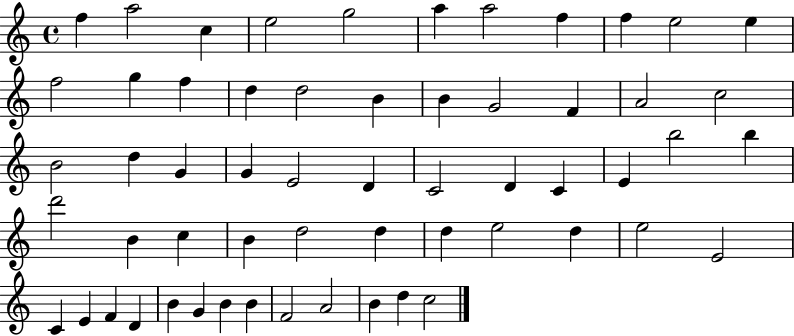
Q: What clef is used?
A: treble